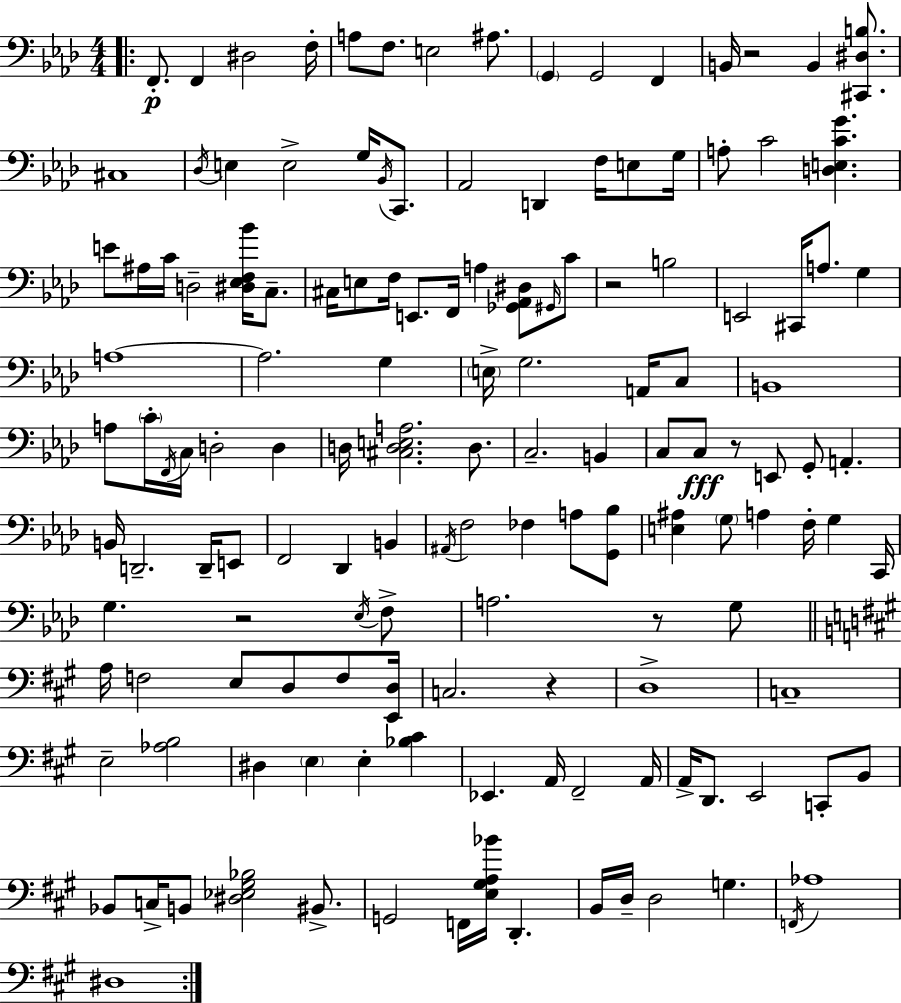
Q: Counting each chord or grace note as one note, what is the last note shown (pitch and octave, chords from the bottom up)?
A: D#3